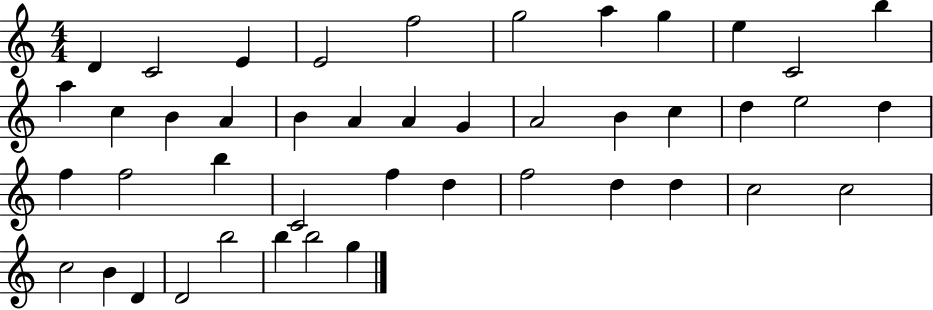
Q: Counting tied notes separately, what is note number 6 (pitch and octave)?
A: G5